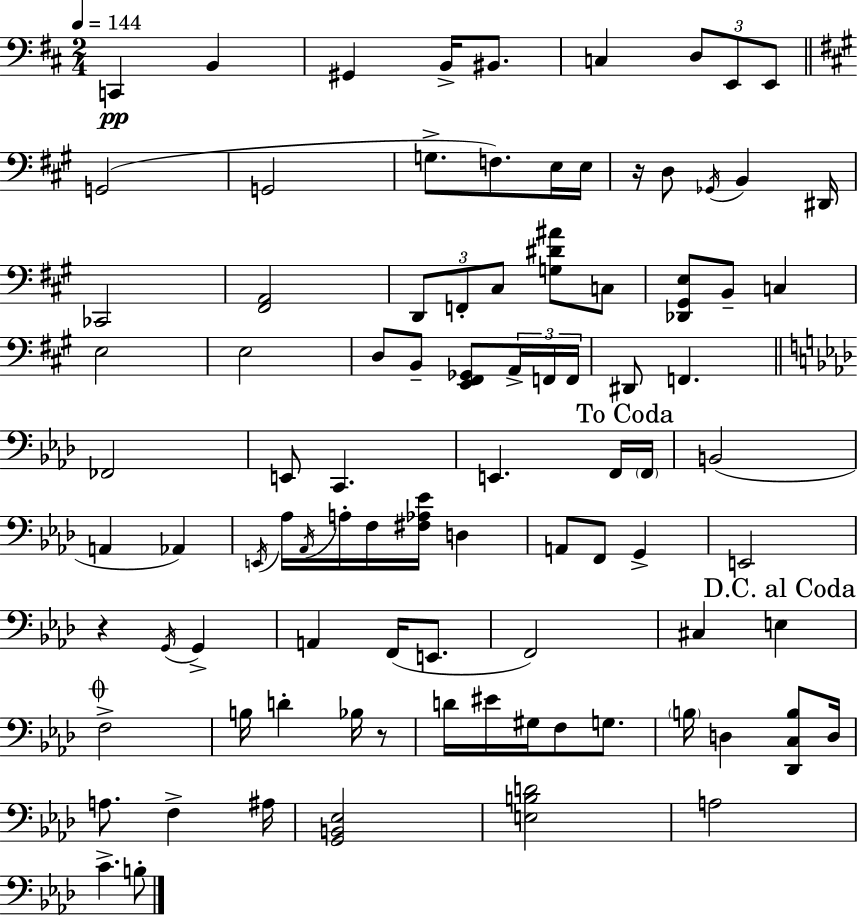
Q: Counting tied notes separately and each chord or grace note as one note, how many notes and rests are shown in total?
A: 91